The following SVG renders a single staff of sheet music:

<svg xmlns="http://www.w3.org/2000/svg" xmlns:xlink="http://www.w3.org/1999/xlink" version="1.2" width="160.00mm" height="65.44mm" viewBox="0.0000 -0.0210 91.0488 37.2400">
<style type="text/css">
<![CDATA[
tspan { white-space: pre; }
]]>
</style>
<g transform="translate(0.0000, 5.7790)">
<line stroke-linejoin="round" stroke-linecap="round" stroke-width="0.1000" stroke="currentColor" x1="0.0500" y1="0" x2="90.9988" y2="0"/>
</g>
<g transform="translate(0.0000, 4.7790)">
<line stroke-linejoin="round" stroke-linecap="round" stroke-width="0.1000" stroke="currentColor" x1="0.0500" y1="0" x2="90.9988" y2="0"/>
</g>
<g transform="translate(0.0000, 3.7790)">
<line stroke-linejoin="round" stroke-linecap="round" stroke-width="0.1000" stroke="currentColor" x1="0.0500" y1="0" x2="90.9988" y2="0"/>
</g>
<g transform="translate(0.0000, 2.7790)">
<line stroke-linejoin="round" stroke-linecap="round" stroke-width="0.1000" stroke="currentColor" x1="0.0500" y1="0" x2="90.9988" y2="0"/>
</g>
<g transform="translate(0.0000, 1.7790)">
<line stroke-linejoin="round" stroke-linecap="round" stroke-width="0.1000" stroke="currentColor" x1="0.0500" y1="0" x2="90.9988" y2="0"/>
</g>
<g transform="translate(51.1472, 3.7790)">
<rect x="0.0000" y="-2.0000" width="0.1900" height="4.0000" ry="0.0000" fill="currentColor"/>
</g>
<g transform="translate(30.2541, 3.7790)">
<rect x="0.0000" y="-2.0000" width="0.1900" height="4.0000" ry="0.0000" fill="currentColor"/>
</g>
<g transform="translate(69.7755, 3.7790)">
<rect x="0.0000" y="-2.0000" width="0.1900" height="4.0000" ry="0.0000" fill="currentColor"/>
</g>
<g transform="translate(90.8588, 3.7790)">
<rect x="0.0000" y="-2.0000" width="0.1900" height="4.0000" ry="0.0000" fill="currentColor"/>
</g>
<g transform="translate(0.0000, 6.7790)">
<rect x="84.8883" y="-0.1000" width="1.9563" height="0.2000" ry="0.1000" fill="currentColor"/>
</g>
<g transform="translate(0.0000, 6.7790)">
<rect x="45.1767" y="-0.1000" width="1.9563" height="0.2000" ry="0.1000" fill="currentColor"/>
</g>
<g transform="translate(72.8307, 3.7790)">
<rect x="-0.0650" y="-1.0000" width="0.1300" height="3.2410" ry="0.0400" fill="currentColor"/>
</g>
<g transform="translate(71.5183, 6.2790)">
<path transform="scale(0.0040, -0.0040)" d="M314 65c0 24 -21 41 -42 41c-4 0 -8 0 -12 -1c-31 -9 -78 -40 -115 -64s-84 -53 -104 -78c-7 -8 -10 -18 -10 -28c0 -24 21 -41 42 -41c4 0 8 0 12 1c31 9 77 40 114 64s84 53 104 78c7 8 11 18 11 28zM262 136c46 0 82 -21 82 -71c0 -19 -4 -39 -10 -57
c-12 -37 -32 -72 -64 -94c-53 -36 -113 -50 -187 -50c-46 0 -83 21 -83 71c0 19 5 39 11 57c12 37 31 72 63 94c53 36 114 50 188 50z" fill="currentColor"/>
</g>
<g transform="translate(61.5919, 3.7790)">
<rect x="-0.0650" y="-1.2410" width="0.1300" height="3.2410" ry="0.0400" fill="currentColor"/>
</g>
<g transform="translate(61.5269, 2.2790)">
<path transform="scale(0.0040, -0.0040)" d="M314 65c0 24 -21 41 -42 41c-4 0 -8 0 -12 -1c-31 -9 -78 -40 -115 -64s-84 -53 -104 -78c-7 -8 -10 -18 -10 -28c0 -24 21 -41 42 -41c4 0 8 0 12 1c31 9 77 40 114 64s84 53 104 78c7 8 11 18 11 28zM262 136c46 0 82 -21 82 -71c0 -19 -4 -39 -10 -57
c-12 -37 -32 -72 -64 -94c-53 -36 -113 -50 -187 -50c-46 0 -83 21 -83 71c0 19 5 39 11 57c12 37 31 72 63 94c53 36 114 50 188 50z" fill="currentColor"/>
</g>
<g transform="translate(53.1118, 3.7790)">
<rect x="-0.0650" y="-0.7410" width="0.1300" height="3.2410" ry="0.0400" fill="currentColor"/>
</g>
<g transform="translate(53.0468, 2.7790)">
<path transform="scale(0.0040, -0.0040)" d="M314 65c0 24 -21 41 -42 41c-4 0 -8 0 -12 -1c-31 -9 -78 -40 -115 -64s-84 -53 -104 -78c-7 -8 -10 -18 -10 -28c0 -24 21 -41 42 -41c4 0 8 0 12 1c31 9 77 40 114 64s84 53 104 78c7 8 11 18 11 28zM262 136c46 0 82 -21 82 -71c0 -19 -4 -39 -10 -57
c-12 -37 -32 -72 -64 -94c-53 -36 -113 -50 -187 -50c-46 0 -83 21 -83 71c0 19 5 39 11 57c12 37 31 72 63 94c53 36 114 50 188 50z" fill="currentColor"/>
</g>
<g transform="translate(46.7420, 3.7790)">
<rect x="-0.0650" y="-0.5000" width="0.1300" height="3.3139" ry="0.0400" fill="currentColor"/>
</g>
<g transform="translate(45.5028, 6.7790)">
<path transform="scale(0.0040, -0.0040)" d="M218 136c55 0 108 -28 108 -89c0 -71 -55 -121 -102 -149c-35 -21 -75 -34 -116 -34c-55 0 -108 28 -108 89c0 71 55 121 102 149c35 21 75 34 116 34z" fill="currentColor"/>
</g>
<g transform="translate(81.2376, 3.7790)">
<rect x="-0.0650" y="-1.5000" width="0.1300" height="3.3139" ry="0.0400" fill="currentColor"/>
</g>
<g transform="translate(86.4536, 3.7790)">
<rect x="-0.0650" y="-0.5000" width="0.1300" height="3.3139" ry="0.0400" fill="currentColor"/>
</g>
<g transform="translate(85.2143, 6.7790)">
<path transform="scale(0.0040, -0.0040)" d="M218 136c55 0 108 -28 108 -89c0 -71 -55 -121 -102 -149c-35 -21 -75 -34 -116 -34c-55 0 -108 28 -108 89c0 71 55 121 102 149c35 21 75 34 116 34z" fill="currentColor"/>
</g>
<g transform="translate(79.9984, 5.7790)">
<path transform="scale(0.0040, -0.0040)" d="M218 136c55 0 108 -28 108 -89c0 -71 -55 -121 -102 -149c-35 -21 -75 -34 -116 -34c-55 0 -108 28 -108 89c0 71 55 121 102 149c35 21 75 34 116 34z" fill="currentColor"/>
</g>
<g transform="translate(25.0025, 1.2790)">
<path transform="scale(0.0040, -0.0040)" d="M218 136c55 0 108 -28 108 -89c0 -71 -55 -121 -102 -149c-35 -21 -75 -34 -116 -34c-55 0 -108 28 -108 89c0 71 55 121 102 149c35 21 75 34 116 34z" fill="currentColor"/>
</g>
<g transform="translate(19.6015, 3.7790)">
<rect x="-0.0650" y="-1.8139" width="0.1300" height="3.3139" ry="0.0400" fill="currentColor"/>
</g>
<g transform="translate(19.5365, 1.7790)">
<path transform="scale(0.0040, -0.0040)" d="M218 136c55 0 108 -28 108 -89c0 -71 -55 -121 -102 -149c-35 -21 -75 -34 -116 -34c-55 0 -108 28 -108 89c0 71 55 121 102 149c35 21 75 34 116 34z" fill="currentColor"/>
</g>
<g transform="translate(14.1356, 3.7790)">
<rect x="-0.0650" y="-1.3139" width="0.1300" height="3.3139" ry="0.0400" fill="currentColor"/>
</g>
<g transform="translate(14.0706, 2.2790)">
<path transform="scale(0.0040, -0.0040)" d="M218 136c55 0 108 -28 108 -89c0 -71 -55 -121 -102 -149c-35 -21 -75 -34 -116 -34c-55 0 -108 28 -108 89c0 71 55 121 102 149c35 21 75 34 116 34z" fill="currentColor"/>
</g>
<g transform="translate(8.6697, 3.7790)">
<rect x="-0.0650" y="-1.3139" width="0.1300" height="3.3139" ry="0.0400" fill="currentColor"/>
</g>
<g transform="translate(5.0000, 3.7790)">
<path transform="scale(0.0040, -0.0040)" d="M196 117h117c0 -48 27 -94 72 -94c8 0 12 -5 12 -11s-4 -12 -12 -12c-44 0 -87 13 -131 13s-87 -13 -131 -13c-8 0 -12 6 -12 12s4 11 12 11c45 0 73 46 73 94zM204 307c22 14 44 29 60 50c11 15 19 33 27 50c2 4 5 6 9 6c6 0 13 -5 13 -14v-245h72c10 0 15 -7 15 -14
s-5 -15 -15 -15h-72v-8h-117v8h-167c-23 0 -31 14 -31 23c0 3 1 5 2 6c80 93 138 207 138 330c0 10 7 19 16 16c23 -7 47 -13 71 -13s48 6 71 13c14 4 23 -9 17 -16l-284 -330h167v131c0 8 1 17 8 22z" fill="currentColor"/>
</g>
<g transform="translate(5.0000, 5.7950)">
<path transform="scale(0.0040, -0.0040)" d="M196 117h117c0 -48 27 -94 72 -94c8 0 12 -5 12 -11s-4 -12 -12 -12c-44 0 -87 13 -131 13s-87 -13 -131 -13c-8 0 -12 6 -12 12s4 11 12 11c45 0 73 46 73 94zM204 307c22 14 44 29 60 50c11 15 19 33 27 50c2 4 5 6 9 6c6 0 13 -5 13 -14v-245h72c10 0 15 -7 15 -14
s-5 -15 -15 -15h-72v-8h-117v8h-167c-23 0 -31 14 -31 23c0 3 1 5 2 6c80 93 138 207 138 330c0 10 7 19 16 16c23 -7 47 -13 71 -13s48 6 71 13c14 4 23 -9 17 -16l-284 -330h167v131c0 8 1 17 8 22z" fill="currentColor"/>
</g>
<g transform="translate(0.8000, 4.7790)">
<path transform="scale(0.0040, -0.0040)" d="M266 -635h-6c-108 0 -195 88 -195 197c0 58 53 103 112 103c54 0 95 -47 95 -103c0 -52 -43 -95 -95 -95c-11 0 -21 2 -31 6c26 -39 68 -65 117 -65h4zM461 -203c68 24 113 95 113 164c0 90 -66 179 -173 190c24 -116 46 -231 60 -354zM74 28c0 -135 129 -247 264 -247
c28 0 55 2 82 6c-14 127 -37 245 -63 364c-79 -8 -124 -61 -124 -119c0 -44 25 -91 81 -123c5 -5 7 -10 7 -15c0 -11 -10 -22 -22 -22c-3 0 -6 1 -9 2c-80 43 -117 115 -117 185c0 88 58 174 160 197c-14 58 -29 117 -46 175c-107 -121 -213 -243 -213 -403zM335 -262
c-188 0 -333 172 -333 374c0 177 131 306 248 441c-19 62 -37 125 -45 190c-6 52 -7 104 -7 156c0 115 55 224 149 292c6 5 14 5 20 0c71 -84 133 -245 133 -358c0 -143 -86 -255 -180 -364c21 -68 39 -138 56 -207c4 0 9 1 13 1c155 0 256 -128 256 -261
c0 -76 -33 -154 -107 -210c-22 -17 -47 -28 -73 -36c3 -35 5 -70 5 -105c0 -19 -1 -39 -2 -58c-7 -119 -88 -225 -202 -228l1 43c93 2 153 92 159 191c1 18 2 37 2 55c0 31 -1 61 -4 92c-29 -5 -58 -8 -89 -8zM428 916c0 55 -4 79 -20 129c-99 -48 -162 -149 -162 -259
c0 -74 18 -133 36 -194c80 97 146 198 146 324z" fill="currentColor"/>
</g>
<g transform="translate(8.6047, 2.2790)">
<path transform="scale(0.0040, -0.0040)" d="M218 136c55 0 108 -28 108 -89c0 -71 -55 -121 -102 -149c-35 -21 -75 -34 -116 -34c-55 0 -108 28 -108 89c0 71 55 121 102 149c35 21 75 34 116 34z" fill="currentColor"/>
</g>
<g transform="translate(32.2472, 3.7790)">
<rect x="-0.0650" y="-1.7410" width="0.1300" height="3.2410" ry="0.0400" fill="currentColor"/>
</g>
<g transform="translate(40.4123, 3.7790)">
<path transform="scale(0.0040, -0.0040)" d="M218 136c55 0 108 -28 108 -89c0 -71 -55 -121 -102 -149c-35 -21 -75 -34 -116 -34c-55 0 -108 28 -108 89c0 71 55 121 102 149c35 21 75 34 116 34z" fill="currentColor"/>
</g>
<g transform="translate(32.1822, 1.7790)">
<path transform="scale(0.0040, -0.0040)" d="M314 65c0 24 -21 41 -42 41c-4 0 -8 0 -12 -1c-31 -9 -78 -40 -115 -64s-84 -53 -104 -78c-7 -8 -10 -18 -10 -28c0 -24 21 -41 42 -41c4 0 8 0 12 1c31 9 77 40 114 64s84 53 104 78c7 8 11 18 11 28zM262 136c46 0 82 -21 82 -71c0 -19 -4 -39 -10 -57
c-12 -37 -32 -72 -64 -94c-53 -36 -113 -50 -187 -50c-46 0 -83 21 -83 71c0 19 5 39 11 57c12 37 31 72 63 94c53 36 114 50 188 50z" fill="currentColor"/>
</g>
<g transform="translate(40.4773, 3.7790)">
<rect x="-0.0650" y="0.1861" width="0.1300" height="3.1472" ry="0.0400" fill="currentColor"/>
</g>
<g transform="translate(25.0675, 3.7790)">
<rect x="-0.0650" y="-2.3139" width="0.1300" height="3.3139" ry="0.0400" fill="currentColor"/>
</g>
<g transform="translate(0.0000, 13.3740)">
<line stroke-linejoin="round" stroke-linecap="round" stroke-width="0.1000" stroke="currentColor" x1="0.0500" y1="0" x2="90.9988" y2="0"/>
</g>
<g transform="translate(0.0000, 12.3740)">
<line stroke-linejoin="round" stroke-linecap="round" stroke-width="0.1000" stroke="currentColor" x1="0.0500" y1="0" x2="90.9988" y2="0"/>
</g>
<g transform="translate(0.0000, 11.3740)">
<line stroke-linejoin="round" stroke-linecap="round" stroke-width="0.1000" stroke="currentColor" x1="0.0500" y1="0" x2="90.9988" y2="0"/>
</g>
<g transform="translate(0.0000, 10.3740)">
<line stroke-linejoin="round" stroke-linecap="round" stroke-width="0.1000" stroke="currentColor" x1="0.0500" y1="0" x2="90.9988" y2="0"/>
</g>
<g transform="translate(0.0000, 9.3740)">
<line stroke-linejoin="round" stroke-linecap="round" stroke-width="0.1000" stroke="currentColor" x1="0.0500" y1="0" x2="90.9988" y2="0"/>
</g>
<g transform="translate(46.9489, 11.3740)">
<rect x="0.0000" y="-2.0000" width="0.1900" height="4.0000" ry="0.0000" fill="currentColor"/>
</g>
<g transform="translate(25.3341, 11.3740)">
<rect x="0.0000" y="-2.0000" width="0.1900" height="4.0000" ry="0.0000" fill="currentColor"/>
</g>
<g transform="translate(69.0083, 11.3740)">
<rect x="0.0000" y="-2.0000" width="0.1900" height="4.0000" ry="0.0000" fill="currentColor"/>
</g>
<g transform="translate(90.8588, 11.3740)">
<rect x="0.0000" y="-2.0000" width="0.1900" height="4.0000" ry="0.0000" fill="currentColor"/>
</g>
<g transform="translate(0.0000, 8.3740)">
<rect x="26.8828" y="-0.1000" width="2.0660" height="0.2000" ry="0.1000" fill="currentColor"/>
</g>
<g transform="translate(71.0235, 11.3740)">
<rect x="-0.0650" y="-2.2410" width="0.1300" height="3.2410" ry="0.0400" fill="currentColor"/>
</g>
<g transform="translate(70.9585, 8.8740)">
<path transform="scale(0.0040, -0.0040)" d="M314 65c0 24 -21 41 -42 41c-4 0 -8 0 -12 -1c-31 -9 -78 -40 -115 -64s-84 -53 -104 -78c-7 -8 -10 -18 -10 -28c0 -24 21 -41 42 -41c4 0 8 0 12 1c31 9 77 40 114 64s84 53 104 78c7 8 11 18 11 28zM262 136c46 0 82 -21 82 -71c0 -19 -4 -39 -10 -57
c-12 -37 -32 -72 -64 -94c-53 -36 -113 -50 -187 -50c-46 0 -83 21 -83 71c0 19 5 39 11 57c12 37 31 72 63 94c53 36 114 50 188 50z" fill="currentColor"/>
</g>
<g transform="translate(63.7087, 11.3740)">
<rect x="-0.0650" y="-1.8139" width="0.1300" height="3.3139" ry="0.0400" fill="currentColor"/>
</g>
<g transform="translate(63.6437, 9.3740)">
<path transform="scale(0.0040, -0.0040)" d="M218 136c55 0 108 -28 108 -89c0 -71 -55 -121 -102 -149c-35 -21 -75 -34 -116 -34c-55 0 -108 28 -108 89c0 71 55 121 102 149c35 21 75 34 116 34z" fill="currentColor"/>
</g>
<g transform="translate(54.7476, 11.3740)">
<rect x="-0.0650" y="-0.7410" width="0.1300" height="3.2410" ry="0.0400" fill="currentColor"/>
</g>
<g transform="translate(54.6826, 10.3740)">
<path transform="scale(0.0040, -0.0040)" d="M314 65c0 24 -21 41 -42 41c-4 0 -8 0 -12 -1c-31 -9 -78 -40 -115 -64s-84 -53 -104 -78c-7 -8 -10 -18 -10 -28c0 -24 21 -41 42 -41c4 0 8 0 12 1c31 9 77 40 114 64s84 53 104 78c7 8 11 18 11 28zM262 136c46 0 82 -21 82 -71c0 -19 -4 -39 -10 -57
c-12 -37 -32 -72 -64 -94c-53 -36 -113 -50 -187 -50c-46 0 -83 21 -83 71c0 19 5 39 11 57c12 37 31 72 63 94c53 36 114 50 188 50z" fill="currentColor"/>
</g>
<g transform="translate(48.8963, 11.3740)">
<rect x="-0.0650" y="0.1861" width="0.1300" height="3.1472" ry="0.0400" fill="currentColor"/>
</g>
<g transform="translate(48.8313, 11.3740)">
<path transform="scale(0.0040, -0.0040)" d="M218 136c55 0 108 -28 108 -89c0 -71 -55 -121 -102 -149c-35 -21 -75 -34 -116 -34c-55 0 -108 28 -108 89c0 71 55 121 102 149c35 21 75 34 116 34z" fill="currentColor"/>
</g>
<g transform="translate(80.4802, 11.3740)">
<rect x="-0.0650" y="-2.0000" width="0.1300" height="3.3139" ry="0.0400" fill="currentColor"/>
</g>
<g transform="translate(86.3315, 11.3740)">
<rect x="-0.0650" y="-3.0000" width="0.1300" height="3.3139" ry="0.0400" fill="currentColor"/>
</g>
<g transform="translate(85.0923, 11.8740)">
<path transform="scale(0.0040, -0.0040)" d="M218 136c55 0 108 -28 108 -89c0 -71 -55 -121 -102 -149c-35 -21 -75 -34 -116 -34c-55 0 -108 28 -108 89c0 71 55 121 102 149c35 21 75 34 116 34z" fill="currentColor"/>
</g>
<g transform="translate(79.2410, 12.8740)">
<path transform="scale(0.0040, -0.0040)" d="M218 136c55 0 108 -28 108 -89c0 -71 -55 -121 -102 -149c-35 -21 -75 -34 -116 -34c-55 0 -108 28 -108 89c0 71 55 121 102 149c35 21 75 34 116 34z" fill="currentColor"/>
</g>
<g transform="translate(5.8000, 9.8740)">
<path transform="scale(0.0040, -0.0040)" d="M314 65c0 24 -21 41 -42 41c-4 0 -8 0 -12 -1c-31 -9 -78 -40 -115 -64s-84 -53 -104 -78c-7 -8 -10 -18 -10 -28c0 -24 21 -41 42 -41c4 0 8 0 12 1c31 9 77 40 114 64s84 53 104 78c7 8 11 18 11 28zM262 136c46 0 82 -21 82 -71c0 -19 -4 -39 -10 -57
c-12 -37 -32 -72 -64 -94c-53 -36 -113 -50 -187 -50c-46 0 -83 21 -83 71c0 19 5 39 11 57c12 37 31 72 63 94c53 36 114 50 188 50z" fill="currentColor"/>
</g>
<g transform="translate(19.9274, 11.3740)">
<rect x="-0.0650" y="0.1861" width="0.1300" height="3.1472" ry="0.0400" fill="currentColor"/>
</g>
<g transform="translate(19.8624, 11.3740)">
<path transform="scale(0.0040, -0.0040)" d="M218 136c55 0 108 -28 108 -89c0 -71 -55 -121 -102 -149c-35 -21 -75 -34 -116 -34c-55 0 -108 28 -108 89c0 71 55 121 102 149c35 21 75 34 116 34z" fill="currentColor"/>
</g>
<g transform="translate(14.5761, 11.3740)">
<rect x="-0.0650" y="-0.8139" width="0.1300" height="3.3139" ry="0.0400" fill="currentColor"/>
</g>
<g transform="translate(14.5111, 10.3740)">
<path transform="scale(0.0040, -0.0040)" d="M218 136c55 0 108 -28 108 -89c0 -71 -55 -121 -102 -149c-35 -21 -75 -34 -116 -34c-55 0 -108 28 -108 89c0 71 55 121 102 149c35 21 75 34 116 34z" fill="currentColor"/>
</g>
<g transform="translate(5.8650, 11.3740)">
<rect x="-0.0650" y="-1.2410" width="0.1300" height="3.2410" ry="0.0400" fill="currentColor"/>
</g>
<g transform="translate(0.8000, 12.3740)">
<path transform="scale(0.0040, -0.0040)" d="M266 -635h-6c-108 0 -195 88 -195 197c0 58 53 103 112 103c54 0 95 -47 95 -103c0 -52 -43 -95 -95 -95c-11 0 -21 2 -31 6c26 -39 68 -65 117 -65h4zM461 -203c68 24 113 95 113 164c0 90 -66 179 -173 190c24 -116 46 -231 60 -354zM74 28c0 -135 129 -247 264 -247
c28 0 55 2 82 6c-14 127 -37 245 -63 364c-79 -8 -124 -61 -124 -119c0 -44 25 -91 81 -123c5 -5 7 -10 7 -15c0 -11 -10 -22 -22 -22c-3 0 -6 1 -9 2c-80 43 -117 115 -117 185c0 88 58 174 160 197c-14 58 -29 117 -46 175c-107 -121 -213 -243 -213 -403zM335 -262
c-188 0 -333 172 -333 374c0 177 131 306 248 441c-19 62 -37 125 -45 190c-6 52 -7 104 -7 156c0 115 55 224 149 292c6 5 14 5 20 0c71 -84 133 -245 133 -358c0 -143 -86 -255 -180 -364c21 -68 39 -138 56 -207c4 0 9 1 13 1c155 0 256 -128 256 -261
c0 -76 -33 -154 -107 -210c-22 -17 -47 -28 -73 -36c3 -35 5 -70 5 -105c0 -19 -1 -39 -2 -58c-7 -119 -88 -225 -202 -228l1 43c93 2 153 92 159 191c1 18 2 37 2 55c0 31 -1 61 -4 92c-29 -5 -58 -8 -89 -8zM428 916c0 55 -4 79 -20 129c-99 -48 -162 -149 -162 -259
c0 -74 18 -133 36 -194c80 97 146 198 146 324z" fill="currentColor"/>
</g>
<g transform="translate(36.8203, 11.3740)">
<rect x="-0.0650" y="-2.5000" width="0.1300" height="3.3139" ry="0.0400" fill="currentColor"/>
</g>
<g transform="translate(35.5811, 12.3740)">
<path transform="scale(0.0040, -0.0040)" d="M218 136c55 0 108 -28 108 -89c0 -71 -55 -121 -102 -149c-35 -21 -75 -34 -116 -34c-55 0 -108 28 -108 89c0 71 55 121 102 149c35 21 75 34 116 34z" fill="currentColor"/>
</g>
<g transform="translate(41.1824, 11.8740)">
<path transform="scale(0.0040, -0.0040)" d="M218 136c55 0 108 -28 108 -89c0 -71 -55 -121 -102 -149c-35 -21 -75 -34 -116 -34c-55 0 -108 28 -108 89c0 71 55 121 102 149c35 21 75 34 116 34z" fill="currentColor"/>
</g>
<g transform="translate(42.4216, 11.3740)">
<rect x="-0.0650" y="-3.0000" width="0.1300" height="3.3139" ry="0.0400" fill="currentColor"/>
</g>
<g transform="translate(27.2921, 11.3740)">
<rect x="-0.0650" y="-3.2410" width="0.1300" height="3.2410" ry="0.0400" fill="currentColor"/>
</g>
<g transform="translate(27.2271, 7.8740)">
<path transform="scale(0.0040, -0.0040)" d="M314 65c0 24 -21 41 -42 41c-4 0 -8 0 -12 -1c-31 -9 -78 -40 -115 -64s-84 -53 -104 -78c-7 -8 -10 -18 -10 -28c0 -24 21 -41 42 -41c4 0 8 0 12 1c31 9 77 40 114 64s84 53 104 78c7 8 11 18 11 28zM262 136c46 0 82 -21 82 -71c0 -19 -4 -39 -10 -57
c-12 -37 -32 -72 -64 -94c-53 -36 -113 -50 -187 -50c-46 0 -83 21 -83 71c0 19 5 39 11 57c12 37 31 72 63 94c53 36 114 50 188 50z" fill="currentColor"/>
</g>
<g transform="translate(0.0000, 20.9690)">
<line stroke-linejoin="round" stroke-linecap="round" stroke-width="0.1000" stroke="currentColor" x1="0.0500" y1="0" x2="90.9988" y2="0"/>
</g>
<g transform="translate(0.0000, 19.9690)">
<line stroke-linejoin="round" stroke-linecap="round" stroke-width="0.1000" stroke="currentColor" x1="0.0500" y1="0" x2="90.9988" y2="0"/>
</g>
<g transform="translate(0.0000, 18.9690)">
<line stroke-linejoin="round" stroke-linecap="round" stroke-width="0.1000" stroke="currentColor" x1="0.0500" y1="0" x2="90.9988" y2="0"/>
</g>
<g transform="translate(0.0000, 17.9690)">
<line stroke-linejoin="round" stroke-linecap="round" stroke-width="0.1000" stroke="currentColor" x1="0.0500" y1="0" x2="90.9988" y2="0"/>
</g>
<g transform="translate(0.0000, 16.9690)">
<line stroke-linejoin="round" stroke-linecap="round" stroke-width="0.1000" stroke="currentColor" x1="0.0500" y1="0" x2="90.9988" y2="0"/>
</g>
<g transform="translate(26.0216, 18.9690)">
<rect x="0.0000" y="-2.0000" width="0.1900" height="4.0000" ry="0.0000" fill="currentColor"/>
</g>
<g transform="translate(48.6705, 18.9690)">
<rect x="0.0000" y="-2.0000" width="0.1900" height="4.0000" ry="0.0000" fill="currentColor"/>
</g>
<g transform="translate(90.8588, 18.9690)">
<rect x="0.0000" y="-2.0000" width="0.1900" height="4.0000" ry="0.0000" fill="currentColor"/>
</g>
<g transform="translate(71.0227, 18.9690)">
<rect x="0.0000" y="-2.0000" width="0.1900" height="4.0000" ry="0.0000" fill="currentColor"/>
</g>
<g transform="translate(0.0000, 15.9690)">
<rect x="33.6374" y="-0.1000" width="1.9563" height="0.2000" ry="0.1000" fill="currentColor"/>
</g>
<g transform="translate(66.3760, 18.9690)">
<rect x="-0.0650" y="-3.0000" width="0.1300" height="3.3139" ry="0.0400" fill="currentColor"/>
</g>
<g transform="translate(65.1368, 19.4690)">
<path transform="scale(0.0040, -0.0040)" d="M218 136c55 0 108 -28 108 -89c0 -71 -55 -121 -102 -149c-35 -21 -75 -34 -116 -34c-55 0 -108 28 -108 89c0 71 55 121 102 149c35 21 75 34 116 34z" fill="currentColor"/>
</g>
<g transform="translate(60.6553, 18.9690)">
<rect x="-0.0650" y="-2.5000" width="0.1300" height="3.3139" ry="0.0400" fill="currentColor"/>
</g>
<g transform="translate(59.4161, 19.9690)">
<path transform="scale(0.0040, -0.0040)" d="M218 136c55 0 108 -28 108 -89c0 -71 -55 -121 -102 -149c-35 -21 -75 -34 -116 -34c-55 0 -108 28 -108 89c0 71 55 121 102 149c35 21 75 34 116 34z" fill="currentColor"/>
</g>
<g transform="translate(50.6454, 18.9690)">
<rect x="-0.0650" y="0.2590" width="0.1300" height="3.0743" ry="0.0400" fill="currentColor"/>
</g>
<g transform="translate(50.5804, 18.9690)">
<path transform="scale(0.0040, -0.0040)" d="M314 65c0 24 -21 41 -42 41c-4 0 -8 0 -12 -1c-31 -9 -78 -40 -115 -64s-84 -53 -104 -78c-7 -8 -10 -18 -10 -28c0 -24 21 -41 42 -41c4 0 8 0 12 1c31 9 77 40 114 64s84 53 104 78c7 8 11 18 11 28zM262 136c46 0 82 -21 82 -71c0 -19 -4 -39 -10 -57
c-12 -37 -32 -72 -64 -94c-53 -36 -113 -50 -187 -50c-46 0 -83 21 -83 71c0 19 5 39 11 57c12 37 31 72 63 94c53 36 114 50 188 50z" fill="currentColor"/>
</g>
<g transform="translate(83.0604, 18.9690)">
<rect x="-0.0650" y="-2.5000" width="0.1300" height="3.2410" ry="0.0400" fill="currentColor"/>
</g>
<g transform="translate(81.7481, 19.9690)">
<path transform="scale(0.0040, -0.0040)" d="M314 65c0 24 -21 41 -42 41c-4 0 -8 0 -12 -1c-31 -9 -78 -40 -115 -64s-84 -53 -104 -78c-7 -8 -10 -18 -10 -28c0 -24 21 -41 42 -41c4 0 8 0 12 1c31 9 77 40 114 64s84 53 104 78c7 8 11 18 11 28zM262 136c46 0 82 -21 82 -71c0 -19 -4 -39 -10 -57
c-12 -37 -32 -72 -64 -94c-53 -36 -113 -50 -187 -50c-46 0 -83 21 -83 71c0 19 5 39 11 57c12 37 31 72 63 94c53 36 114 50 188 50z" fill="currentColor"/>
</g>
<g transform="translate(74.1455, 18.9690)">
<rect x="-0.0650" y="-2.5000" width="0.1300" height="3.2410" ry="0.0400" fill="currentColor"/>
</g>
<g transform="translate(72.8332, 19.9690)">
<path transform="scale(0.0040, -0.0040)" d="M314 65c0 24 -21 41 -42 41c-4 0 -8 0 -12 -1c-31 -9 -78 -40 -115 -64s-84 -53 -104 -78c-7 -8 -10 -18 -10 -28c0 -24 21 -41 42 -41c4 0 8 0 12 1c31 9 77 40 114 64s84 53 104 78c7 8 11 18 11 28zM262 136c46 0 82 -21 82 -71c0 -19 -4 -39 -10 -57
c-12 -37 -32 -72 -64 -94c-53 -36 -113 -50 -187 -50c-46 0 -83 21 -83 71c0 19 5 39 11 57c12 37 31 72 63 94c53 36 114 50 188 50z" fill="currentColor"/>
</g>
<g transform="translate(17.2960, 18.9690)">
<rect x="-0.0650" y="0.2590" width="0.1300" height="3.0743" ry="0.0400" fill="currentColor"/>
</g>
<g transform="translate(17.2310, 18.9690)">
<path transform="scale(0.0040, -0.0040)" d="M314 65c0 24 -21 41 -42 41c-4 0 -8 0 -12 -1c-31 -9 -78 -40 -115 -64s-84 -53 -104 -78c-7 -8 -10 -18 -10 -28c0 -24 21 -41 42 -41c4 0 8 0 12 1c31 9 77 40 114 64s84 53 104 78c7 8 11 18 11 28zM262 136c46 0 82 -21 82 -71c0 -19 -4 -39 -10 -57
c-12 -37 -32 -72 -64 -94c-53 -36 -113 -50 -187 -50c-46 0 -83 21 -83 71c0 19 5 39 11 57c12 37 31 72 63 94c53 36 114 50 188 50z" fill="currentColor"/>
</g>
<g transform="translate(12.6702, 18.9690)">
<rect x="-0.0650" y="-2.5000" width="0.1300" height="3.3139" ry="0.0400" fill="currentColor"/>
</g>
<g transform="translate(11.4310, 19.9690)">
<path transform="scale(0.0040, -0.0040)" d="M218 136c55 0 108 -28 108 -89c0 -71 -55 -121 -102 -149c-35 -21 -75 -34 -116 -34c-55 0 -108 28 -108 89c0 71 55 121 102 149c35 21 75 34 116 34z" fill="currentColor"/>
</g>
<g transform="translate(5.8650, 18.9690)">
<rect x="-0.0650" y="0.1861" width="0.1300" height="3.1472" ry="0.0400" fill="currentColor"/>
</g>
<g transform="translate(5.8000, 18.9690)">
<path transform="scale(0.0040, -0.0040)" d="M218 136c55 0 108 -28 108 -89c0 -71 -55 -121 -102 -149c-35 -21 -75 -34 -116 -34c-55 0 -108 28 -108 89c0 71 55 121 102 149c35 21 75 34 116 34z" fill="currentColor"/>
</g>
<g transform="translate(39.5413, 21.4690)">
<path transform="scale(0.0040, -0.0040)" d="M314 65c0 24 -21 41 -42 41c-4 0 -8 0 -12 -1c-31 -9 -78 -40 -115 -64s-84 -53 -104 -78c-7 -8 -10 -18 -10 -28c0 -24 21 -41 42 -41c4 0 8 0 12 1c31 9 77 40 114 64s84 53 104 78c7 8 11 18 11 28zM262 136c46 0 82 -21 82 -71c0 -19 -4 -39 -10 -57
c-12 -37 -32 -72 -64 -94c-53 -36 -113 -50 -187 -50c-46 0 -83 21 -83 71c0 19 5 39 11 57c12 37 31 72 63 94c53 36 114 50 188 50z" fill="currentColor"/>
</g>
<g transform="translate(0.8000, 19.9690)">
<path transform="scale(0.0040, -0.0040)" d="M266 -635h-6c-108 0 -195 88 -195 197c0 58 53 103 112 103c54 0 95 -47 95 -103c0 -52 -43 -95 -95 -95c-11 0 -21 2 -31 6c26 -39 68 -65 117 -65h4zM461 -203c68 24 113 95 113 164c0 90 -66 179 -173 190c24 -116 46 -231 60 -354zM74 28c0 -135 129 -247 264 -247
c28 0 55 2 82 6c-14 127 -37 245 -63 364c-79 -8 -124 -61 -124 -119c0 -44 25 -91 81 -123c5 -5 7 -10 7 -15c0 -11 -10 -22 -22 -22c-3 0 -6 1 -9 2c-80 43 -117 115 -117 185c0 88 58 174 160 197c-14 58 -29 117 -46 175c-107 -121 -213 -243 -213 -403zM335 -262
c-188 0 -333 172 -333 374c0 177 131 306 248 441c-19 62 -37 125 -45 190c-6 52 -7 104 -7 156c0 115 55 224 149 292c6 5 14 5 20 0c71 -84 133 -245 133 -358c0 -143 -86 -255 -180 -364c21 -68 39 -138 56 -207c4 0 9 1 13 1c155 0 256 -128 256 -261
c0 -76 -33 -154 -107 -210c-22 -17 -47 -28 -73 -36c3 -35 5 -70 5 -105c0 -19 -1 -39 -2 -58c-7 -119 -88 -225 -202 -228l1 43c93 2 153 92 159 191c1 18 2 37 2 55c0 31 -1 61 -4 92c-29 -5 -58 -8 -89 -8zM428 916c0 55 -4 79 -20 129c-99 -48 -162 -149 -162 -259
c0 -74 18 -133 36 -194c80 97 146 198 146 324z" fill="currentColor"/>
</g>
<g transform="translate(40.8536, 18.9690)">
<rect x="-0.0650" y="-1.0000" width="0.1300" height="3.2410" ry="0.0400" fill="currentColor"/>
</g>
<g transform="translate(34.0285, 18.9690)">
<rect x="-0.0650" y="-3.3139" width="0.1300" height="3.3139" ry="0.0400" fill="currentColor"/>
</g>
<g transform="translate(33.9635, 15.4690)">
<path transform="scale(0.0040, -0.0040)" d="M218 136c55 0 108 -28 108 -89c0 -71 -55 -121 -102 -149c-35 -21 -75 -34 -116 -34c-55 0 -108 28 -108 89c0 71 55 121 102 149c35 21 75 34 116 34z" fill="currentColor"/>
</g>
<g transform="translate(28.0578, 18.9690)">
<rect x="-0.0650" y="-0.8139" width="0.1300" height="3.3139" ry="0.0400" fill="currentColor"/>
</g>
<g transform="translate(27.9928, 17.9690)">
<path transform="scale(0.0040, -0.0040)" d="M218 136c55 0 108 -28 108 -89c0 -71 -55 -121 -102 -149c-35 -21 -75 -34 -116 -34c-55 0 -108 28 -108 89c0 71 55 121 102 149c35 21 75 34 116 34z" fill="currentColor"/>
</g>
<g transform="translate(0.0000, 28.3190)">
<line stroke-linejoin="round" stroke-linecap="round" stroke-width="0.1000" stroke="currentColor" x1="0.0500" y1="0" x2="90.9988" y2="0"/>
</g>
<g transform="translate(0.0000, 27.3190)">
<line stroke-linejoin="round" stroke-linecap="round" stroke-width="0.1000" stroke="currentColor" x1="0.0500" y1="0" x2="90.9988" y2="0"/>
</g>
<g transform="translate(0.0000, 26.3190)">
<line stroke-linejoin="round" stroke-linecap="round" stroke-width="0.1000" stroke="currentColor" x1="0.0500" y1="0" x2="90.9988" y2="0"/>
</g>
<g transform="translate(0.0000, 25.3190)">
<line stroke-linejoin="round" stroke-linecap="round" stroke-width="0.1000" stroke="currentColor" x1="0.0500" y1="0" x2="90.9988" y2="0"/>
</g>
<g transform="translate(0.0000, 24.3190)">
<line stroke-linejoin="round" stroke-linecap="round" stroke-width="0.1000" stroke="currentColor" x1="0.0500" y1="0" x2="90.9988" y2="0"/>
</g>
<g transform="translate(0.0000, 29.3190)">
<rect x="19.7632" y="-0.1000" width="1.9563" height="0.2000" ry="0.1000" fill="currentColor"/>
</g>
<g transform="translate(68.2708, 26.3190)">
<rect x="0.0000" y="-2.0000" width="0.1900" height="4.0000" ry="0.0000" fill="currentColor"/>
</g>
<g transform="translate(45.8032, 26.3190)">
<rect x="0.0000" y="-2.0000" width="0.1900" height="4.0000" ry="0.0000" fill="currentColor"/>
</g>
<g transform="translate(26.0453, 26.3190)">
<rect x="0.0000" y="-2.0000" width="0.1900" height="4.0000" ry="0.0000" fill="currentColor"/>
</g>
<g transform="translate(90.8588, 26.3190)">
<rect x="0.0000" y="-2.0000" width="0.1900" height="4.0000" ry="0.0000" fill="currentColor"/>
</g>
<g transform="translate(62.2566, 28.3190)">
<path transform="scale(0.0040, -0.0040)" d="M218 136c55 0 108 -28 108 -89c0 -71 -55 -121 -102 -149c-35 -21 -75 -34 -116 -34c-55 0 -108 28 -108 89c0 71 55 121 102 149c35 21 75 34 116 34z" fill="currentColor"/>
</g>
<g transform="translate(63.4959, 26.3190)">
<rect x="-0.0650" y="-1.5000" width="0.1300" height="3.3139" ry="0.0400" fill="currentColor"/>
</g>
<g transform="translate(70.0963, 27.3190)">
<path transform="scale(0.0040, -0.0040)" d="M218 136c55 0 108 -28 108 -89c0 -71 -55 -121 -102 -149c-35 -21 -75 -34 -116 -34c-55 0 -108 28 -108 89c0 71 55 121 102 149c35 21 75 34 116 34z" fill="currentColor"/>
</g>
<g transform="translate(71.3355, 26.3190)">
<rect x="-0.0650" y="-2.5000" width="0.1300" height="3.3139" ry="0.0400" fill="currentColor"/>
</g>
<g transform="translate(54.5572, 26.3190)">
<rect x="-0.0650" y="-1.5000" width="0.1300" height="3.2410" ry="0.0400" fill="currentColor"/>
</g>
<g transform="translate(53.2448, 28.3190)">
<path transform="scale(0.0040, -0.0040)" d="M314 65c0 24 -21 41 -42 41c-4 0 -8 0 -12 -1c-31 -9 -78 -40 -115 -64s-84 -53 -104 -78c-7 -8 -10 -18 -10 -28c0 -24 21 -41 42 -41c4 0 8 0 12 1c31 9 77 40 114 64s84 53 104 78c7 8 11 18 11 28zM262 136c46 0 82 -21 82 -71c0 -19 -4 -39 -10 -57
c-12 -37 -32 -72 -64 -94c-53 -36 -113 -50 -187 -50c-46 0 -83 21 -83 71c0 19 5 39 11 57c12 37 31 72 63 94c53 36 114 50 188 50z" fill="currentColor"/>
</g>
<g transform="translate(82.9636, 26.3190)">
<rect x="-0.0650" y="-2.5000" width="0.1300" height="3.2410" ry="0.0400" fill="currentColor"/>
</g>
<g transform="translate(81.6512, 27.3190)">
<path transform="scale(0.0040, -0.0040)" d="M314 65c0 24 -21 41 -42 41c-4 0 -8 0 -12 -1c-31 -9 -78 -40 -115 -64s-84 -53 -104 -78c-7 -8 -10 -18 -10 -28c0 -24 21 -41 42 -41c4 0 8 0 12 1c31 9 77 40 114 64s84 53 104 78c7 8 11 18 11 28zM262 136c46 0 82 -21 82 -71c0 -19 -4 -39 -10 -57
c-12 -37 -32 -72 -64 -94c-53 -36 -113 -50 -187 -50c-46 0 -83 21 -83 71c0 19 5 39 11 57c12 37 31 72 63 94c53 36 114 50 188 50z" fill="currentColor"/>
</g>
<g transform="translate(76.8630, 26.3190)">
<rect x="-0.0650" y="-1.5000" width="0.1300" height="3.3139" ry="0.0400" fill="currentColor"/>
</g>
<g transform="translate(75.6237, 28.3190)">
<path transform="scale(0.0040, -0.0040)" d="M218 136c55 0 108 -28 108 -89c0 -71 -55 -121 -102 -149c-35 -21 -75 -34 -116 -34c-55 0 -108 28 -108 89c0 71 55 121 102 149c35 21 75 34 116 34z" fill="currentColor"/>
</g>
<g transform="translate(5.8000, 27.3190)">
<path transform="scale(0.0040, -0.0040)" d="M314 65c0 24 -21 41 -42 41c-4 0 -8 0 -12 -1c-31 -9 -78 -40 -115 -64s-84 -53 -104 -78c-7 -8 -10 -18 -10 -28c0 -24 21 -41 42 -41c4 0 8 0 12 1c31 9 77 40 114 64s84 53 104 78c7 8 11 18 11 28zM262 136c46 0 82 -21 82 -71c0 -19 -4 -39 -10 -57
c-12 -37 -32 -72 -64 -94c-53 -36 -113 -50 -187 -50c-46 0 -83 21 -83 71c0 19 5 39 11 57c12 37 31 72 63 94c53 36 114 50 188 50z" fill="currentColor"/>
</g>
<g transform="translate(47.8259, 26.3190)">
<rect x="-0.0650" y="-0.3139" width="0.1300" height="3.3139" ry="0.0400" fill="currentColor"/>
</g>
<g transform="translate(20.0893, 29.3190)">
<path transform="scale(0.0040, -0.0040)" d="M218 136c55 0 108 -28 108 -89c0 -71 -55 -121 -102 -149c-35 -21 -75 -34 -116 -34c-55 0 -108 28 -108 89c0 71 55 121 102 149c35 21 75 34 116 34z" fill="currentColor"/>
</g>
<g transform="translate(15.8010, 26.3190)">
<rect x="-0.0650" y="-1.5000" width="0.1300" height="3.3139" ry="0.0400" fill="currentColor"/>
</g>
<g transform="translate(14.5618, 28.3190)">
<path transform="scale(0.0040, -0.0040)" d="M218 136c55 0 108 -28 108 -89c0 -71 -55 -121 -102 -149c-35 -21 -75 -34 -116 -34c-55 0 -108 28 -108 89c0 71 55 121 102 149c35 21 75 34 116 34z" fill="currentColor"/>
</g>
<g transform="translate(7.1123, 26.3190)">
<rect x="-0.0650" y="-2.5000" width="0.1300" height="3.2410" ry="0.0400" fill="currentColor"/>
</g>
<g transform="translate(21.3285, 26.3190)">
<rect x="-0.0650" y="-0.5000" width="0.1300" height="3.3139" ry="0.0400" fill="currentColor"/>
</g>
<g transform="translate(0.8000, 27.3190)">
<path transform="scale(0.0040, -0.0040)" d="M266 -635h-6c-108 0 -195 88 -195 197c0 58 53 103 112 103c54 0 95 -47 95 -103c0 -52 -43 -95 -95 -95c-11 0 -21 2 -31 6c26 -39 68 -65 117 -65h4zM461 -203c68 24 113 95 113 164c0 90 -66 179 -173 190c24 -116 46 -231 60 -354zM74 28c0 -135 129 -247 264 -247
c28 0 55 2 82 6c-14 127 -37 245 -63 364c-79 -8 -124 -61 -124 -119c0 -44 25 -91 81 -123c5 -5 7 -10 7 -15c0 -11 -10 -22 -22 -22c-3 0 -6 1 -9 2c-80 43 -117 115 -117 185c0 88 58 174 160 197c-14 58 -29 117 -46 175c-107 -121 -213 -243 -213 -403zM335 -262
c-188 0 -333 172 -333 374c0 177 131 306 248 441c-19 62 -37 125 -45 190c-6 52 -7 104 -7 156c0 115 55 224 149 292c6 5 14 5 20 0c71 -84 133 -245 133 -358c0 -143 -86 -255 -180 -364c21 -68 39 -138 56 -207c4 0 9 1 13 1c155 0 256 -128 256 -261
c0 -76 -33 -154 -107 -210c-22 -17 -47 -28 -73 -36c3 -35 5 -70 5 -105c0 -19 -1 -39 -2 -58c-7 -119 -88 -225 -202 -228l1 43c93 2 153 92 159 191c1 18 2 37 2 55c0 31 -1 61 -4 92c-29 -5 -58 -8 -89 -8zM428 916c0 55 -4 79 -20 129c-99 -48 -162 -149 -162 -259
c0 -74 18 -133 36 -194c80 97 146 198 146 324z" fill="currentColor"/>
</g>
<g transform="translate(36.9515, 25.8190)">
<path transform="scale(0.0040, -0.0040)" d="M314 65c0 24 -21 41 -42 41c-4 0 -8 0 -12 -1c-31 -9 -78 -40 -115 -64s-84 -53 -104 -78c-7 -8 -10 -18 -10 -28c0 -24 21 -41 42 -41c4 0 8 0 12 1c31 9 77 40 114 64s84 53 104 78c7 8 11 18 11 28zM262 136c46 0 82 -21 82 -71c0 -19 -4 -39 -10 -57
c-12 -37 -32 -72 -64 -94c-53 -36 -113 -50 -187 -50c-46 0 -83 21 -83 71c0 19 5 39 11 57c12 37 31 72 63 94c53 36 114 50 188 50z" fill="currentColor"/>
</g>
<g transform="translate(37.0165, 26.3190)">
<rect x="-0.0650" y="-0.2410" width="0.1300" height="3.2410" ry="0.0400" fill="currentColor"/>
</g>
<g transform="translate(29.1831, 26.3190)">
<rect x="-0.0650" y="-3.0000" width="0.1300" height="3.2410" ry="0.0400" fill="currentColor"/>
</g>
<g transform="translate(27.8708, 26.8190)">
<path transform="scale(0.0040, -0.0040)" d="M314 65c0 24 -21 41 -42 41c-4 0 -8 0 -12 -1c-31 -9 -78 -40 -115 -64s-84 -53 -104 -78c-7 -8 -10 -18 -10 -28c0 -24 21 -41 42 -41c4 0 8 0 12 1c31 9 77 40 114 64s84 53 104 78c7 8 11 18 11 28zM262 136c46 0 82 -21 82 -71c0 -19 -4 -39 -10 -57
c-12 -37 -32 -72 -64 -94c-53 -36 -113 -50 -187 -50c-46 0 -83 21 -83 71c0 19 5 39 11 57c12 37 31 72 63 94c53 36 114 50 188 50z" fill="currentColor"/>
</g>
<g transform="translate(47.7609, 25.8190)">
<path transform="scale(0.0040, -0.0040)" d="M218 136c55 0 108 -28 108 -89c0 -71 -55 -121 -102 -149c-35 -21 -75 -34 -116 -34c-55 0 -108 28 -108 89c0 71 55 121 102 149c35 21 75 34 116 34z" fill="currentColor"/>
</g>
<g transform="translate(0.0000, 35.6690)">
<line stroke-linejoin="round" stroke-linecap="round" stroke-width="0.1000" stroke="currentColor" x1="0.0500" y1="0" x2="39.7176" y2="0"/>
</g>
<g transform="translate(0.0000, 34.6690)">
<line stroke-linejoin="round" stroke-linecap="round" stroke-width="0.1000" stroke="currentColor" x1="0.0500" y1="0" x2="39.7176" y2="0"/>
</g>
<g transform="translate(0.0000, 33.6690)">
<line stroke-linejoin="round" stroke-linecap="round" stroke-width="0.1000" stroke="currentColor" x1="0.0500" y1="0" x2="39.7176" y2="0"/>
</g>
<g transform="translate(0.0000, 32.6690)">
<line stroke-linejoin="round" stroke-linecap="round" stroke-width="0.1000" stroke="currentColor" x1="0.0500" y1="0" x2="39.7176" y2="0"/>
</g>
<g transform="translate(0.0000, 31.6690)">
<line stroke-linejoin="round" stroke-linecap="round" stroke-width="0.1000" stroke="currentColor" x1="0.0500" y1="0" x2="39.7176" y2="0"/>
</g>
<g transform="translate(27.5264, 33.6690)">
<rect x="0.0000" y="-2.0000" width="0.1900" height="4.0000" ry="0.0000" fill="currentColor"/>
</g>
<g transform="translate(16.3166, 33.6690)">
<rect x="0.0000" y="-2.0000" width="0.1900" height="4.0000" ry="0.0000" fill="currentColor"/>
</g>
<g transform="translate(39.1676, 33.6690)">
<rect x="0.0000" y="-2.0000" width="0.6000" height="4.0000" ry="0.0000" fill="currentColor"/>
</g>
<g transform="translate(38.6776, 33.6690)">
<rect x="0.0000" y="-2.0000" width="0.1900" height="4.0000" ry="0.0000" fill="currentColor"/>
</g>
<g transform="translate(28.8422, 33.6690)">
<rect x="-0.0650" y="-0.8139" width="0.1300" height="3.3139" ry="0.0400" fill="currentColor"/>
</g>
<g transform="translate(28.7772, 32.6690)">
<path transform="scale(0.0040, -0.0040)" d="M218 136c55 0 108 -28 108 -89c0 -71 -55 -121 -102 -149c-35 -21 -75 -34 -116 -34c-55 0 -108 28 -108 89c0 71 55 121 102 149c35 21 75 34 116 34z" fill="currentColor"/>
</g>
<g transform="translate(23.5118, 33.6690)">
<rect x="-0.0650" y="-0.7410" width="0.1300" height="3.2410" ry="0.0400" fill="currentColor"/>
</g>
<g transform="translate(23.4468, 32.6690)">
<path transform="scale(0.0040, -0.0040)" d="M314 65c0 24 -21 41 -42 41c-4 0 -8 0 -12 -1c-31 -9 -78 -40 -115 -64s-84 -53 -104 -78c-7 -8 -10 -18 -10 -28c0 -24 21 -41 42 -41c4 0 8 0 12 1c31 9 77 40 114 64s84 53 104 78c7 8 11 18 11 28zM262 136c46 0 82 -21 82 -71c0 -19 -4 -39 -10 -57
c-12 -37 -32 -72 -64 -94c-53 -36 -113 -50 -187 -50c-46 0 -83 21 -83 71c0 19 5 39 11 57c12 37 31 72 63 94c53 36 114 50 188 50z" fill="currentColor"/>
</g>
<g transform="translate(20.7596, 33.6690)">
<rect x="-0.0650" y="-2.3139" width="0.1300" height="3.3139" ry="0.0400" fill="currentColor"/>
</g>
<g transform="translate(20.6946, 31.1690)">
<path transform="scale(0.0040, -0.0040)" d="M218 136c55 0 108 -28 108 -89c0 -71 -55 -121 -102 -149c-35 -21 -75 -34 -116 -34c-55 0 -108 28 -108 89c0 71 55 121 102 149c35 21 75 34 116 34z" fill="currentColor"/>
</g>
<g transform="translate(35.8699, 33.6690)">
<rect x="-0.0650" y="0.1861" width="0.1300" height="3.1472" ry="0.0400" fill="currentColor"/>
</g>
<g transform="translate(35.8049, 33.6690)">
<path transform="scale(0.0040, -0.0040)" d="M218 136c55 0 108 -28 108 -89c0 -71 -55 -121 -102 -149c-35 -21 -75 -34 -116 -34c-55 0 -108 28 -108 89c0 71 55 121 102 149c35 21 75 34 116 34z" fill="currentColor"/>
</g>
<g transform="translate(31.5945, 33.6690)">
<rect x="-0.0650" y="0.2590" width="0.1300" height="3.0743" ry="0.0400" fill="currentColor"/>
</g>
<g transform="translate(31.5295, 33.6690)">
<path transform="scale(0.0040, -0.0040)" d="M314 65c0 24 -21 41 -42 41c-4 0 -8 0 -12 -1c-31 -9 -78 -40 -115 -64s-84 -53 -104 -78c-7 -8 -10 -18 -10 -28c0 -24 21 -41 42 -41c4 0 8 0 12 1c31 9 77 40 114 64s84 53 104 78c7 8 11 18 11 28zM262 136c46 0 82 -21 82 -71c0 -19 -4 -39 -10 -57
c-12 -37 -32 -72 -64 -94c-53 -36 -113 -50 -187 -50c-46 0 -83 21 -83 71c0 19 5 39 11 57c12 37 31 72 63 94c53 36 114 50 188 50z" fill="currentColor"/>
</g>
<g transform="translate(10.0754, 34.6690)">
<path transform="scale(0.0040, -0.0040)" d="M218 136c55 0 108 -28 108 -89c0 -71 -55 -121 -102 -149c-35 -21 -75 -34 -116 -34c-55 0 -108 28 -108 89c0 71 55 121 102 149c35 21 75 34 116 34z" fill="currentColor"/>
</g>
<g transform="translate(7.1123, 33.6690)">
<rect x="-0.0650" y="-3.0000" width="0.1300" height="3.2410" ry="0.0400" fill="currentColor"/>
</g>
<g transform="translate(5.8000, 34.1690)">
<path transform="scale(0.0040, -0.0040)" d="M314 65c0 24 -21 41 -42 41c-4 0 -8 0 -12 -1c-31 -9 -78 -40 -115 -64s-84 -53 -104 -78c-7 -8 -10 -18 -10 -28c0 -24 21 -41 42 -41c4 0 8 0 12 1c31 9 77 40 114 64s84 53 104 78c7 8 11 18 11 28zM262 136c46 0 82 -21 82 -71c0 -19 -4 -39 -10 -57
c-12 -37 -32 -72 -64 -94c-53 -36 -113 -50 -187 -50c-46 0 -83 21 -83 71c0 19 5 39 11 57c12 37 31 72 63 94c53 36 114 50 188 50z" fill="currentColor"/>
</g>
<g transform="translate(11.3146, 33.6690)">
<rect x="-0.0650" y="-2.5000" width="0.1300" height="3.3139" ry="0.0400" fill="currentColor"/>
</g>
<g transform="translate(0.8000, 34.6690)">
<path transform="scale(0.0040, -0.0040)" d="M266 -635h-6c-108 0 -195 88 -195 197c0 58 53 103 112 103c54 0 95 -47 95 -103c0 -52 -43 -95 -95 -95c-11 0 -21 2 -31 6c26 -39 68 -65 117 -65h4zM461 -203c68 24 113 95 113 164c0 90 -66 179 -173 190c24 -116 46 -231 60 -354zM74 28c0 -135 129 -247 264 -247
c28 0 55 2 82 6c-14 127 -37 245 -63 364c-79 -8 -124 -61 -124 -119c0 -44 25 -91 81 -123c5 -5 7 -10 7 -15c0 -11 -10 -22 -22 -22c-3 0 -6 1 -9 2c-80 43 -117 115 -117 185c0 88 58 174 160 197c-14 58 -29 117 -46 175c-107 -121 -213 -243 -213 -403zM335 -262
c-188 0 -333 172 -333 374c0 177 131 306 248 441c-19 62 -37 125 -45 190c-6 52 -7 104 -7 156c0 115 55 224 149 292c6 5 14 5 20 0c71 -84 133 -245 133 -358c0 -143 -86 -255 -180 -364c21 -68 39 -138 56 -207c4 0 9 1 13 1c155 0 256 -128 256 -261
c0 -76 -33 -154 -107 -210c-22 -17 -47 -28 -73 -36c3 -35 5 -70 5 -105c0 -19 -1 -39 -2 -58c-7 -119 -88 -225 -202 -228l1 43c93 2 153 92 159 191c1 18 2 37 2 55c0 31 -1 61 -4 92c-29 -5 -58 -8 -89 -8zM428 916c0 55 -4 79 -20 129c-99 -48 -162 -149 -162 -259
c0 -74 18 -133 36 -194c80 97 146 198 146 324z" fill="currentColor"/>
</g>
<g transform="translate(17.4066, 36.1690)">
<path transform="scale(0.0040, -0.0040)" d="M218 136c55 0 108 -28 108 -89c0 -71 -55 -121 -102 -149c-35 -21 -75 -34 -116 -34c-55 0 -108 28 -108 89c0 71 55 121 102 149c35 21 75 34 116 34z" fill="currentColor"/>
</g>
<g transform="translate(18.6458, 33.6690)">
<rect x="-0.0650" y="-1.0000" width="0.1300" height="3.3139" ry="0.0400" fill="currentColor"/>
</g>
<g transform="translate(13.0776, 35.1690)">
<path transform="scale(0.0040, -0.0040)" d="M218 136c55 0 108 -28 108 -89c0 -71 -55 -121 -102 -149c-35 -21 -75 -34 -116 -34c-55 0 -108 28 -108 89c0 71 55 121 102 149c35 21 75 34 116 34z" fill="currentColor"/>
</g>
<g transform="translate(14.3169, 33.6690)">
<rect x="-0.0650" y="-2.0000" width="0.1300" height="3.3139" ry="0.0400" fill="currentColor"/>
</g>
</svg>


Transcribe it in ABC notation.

X:1
T:
M:4/4
L:1/8
K:C
e2 e2 f2 g2 | f4 B2 C2 | d4 e4 | D4 E2 C2 |
e4 d2 B2 | b4 G2 A2 | B2 d4 f2 | g4 F2 A2 |
B2 G2 B4 | d2 b2 D4 | B4 G2 A2 | G4 G4 |
G4 E2 C2 | A4 c4 | c2 E4 E2 | G2 E2 G4 |
A4 G2 F2 | D2 g2 d4 | d2 B4 B2 |]